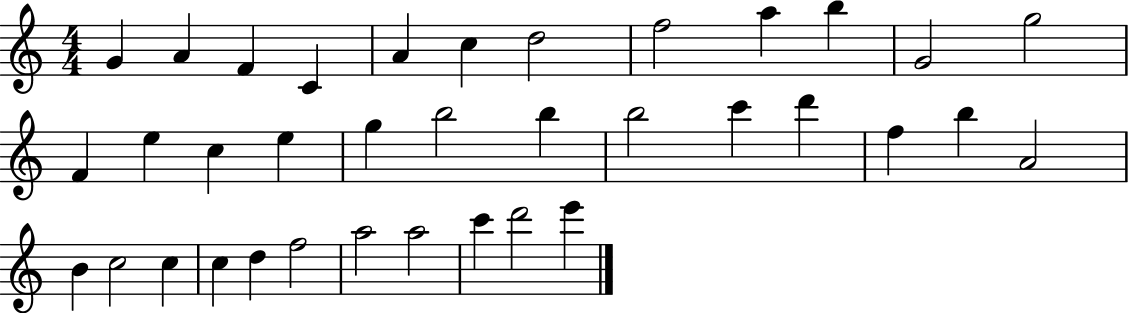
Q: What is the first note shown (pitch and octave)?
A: G4